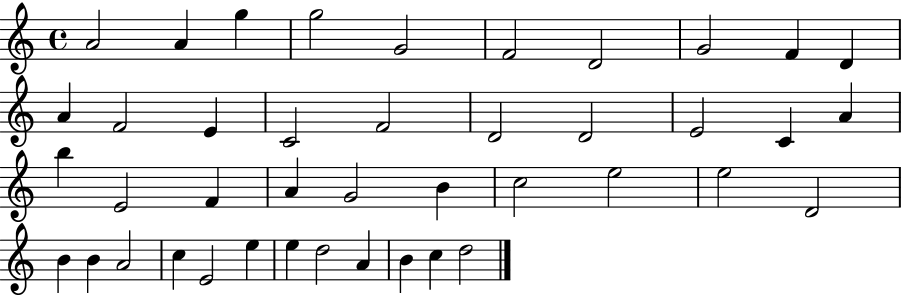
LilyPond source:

{
  \clef treble
  \time 4/4
  \defaultTimeSignature
  \key c \major
  a'2 a'4 g''4 | g''2 g'2 | f'2 d'2 | g'2 f'4 d'4 | \break a'4 f'2 e'4 | c'2 f'2 | d'2 d'2 | e'2 c'4 a'4 | \break b''4 e'2 f'4 | a'4 g'2 b'4 | c''2 e''2 | e''2 d'2 | \break b'4 b'4 a'2 | c''4 e'2 e''4 | e''4 d''2 a'4 | b'4 c''4 d''2 | \break \bar "|."
}